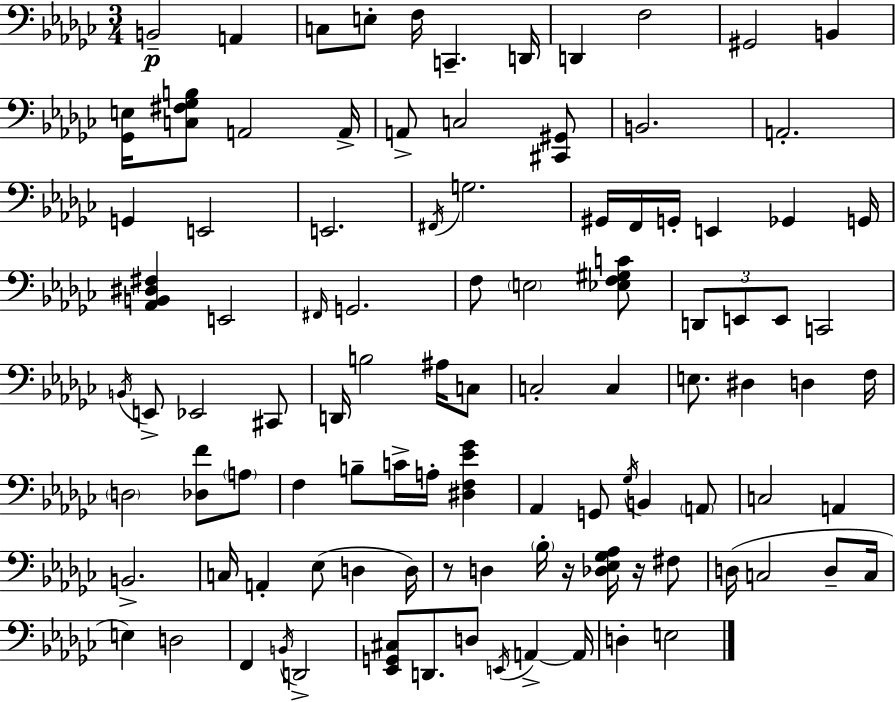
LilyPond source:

{
  \clef bass
  \numericTimeSignature
  \time 3/4
  \key ees \minor
  b,2--\p a,4 | c8 e8-. f16 c,4.-- d,16 | d,4 f2 | gis,2 b,4 | \break <ges, e>16 <c fis ges b>8 a,2 a,16-> | a,8-> c2 <cis, gis,>8 | b,2. | a,2.-. | \break g,4 e,2 | e,2. | \acciaccatura { fis,16 } g2. | gis,16 f,16 g,16-. e,4 ges,4 g,16 | \break <aes, b, dis fis>4 e,2 | \grace { fis,16 } g,2. | f8 \parenthesize e2 <ees f gis c'>8 | \tuplet 3/2 { d,8 e,8 e,8 } c,2 | \break \acciaccatura { b,16 } e,8-> ees,2 cis,8 | d,16 b2 ais16 c8 | c2-. c4 | e8. dis4 d4 f16 | \break \parenthesize d2 <des f'>8 \parenthesize a8 | f4 b8-- c'16-> a16-. <dis f ees' ges'>4 | aes,4 g,8 \acciaccatura { ges16 } b,4 \parenthesize a,8 | c2 a,4 | \break b,2.-> | c16 a,4-. ees8( d4 d16) | r8 d4 \parenthesize bes16-. r16 <des ees ges aes>16 r16 fis8 | d16( c2 d8-- c16 | \break e4) d2 | f,4 \acciaccatura { b,16 } d,2-> | <ees, g, cis>8 d,8. d8 \acciaccatura { e,16 } a,4->~ a,16 | d4-. e2 | \break \bar "|."
}